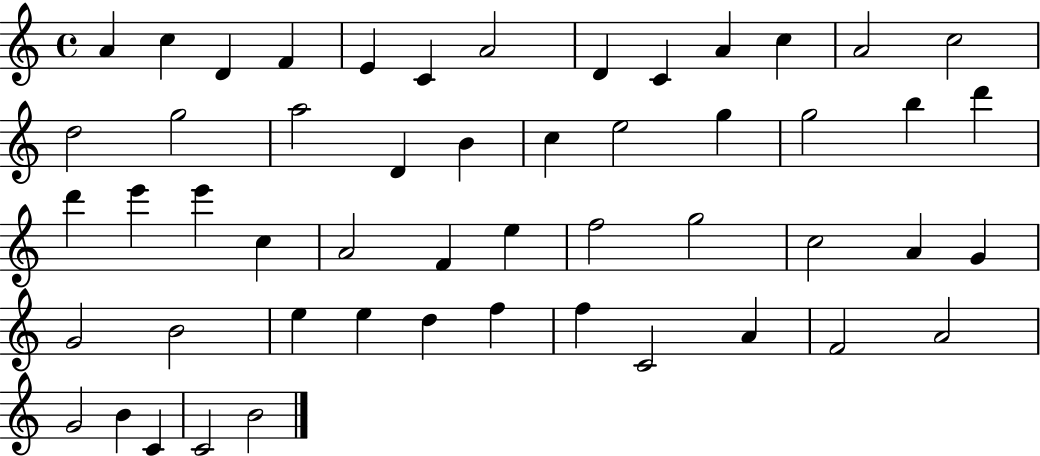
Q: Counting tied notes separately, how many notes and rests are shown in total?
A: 52